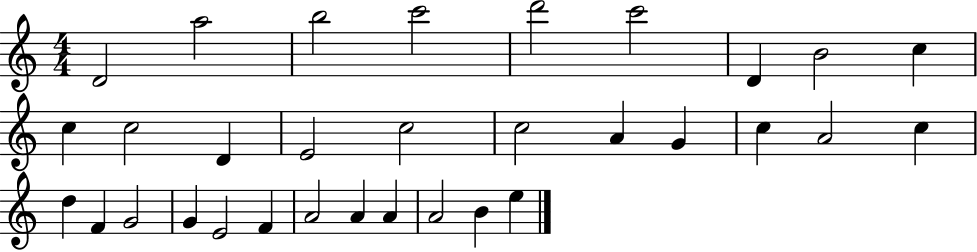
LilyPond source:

{
  \clef treble
  \numericTimeSignature
  \time 4/4
  \key c \major
  d'2 a''2 | b''2 c'''2 | d'''2 c'''2 | d'4 b'2 c''4 | \break c''4 c''2 d'4 | e'2 c''2 | c''2 a'4 g'4 | c''4 a'2 c''4 | \break d''4 f'4 g'2 | g'4 e'2 f'4 | a'2 a'4 a'4 | a'2 b'4 e''4 | \break \bar "|."
}